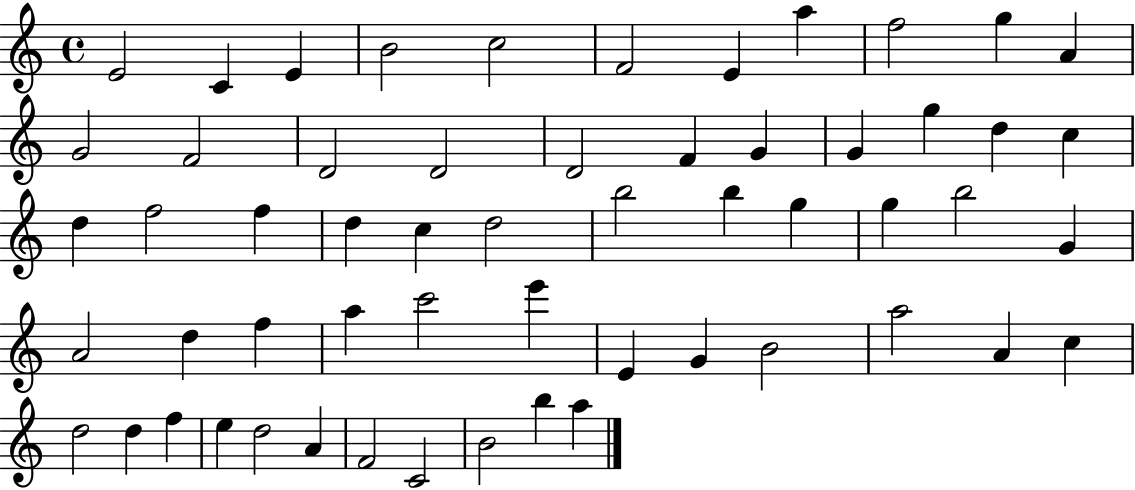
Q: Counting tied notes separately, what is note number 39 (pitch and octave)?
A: C6